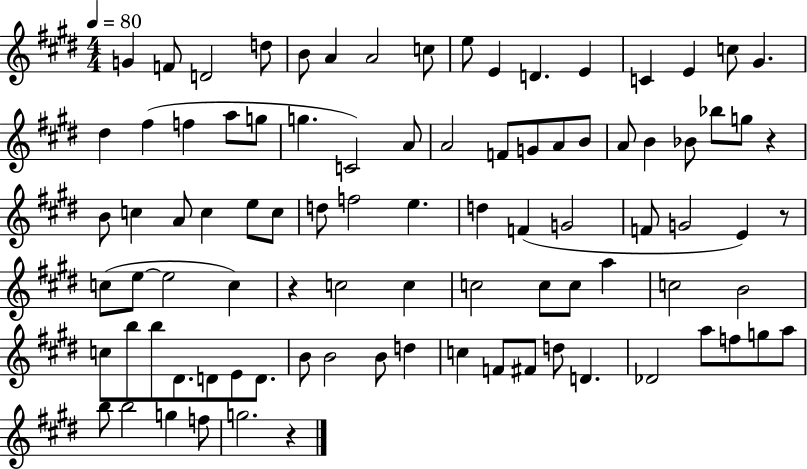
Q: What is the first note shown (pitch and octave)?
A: G4